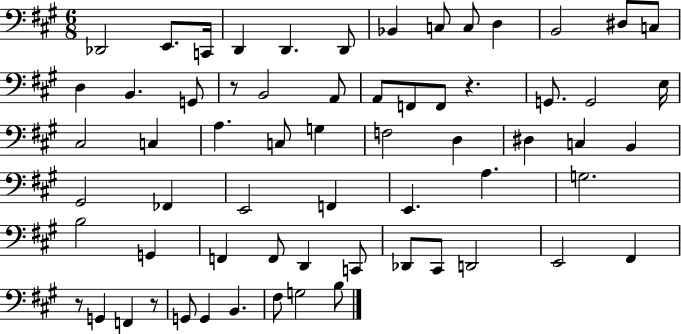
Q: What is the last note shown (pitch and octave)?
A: B3